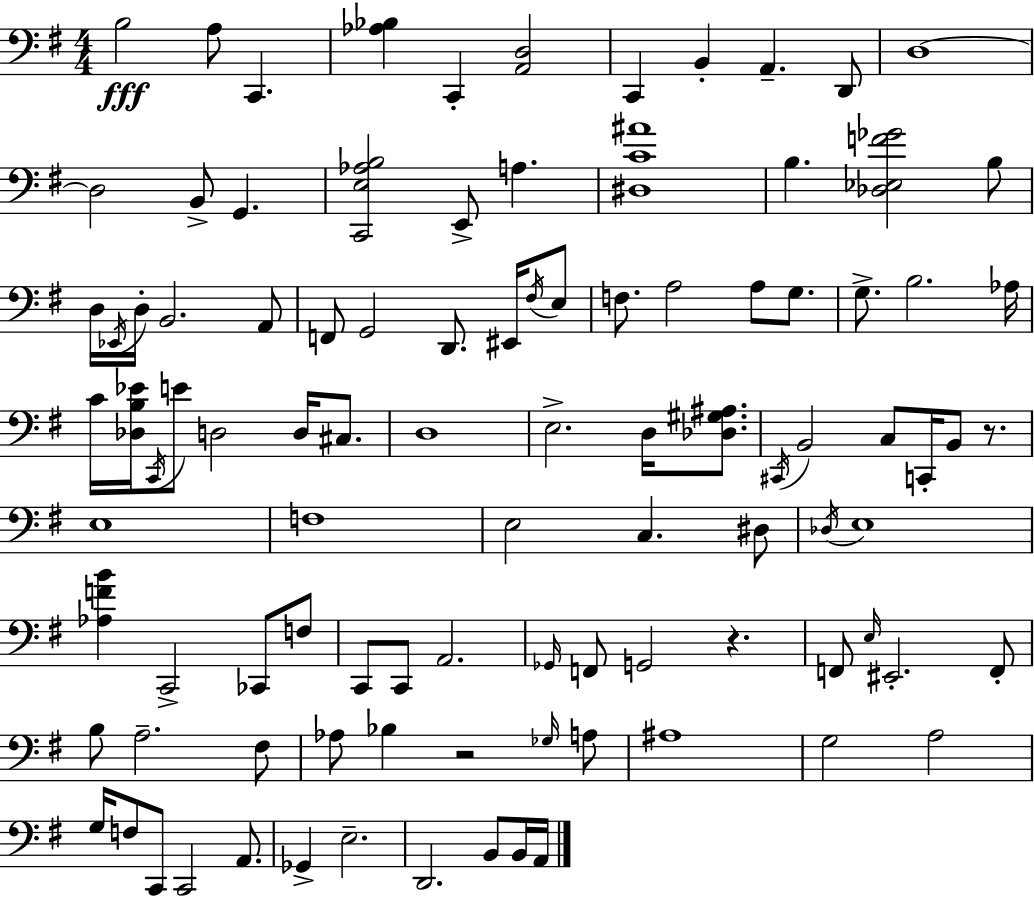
B3/h A3/e C2/q. [Ab3,Bb3]/q C2/q [A2,D3]/h C2/q B2/q A2/q. D2/e D3/w D3/h B2/e G2/q. [C2,E3,Ab3,B3]/h E2/e A3/q. [D#3,C4,A#4]/w B3/q. [Db3,Eb3,F4,Gb4]/h B3/e D3/s {Eb2/s} D3/s B2/h. A2/e F2/e G2/h D2/e. E#2/s {F#3/s} E3/e F3/e. A3/h A3/e G3/e. G3/e. B3/h. Ab3/s C4/s [Db3,B3,Eb4]/s {C2/s} E4/e D3/h D3/s C#3/e. D3/w E3/h. D3/s [Db3,G#3,A#3]/e. {C#2/s} B2/h C3/e C2/s B2/e R/e. E3/w F3/w E3/h C3/q. D#3/e {Db3/s} E3/w [Ab3,F4,B4]/q C2/h Cb2/e F3/e C2/e C2/e A2/h. {Gb2/s} F2/e G2/h R/q. F2/e {E3/s} E#2/h. F2/e B3/e A3/h. F#3/e Ab3/e Bb3/q R/h {Gb3/s} A3/e A#3/w G3/h A3/h G3/s F3/e C2/e C2/h A2/e. Gb2/q E3/h. D2/h. B2/e B2/s A2/s